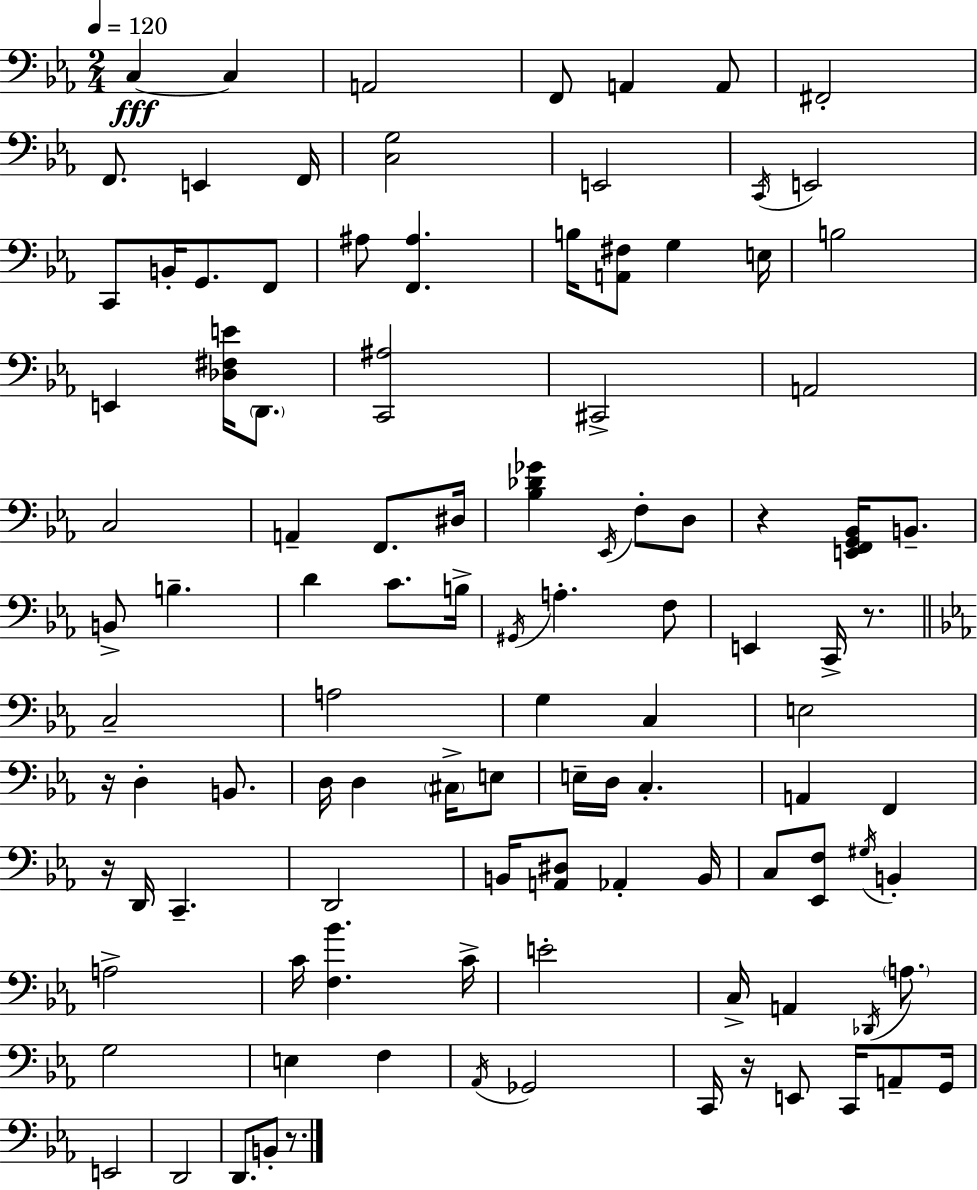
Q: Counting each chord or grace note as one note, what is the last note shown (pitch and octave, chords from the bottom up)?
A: B2